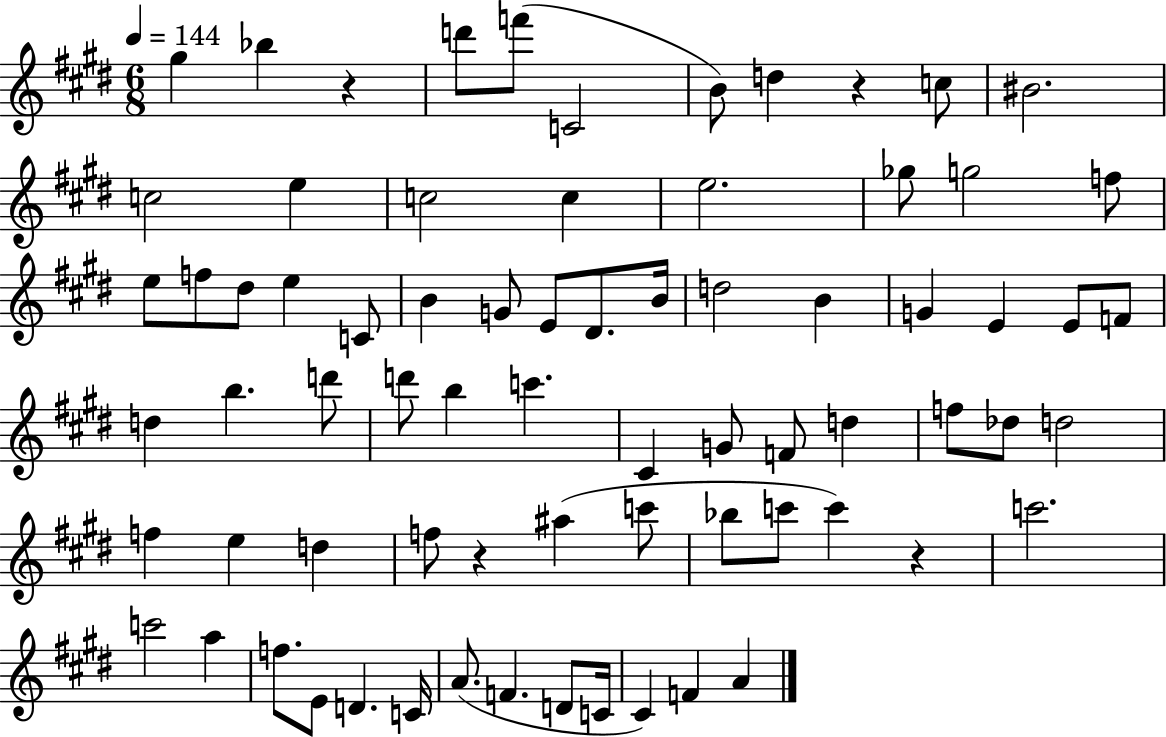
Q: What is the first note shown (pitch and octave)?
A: G#5